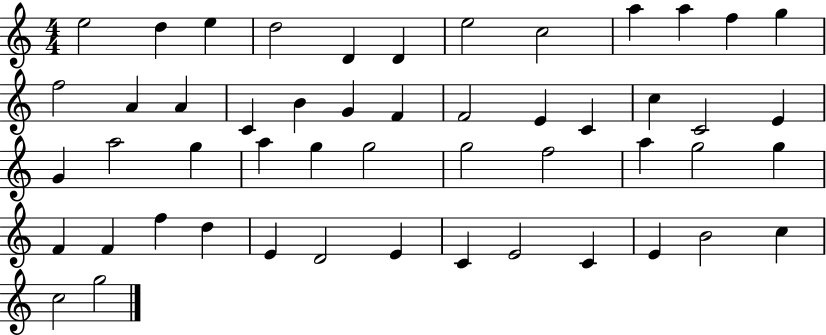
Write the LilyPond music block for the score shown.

{
  \clef treble
  \numericTimeSignature
  \time 4/4
  \key c \major
  e''2 d''4 e''4 | d''2 d'4 d'4 | e''2 c''2 | a''4 a''4 f''4 g''4 | \break f''2 a'4 a'4 | c'4 b'4 g'4 f'4 | f'2 e'4 c'4 | c''4 c'2 e'4 | \break g'4 a''2 g''4 | a''4 g''4 g''2 | g''2 f''2 | a''4 g''2 g''4 | \break f'4 f'4 f''4 d''4 | e'4 d'2 e'4 | c'4 e'2 c'4 | e'4 b'2 c''4 | \break c''2 g''2 | \bar "|."
}